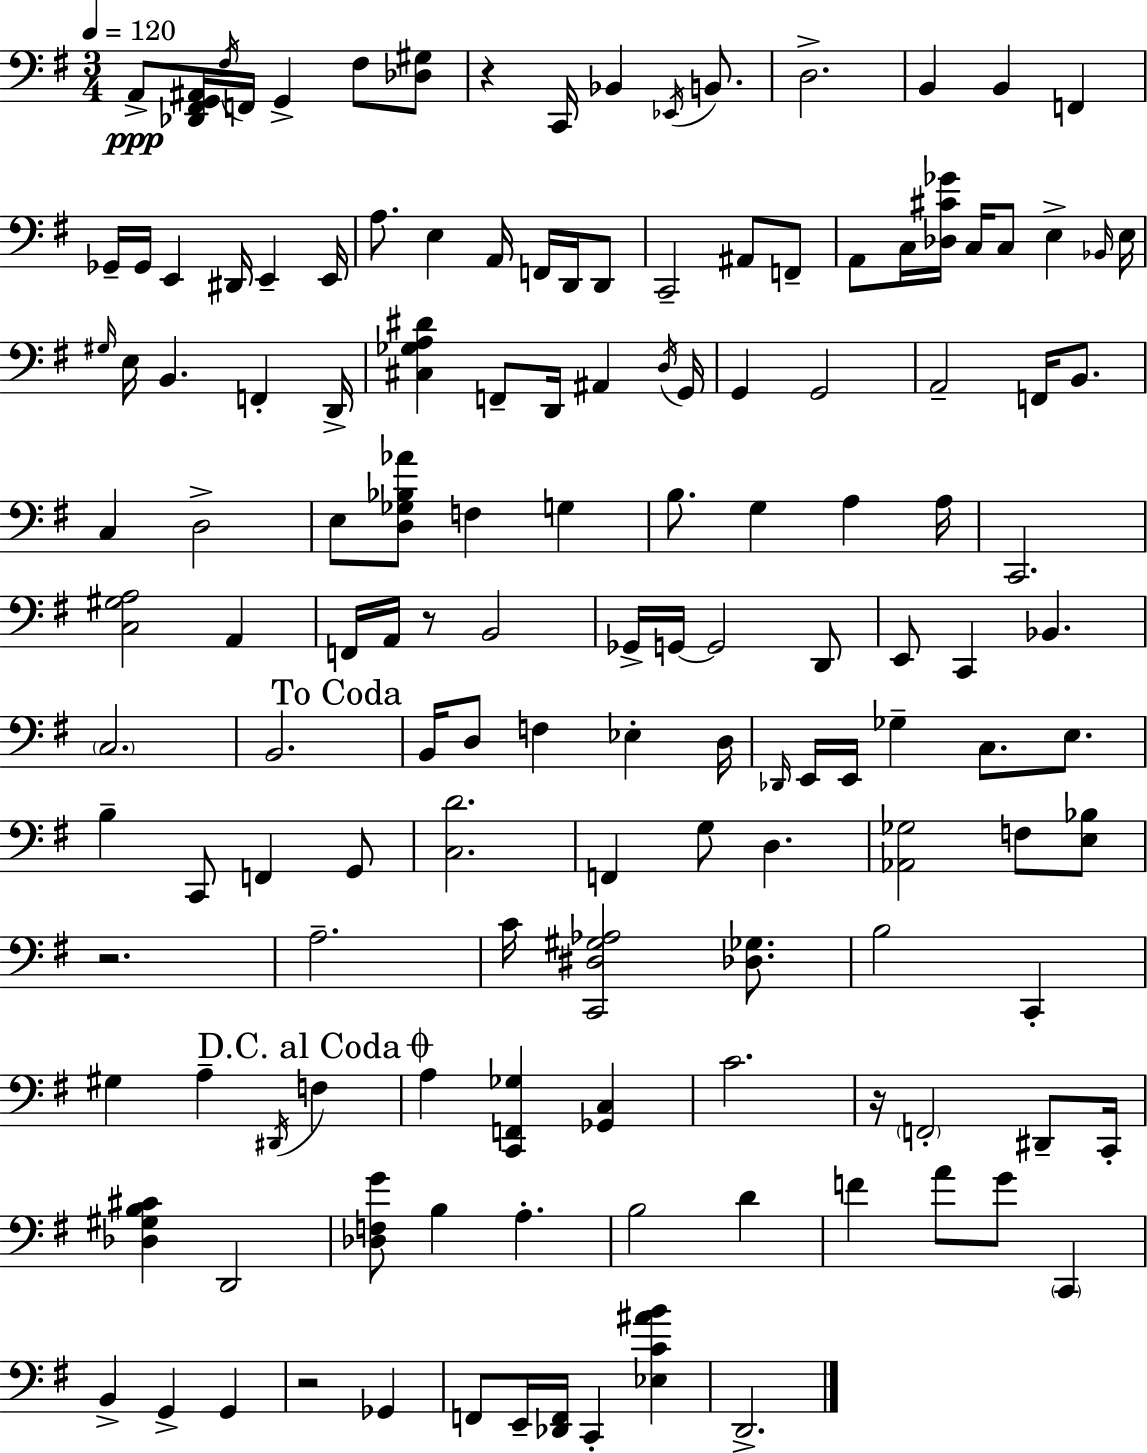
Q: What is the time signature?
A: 3/4